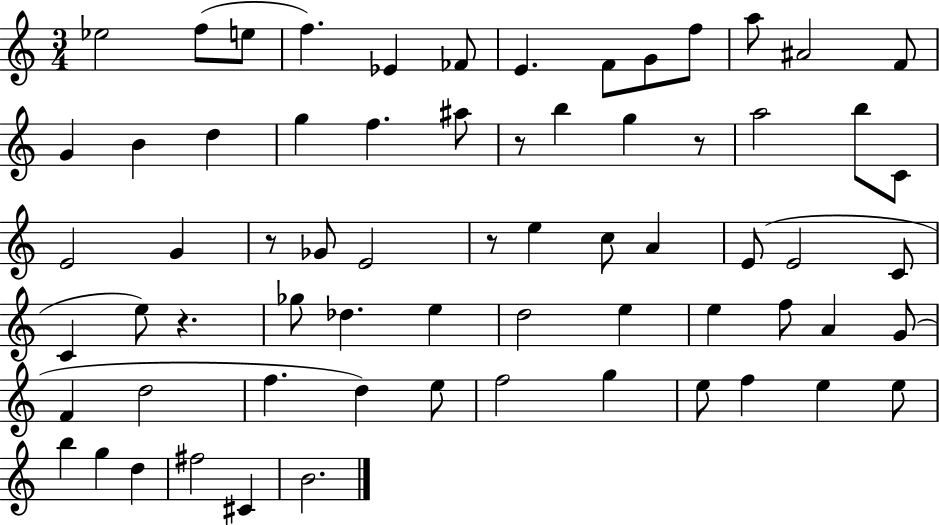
Eb5/h F5/e E5/e F5/q. Eb4/q Fb4/e E4/q. F4/e G4/e F5/e A5/e A#4/h F4/e G4/q B4/q D5/q G5/q F5/q. A#5/e R/e B5/q G5/q R/e A5/h B5/e C4/e E4/h G4/q R/e Gb4/e E4/h R/e E5/q C5/e A4/q E4/e E4/h C4/e C4/q E5/e R/q. Gb5/e Db5/q. E5/q D5/h E5/q E5/q F5/e A4/q G4/e F4/q D5/h F5/q. D5/q E5/e F5/h G5/q E5/e F5/q E5/q E5/e B5/q G5/q D5/q F#5/h C#4/q B4/h.